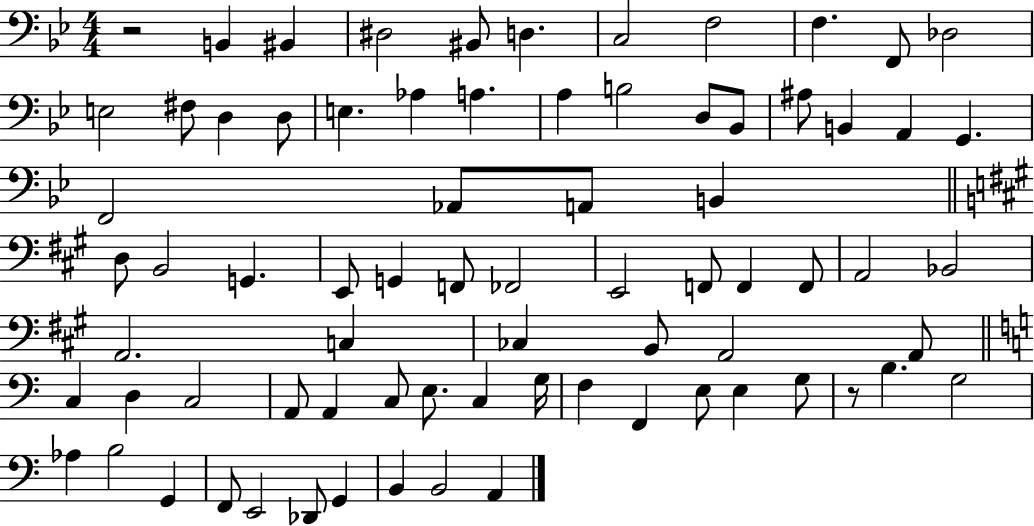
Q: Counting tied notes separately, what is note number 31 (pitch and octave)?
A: B2